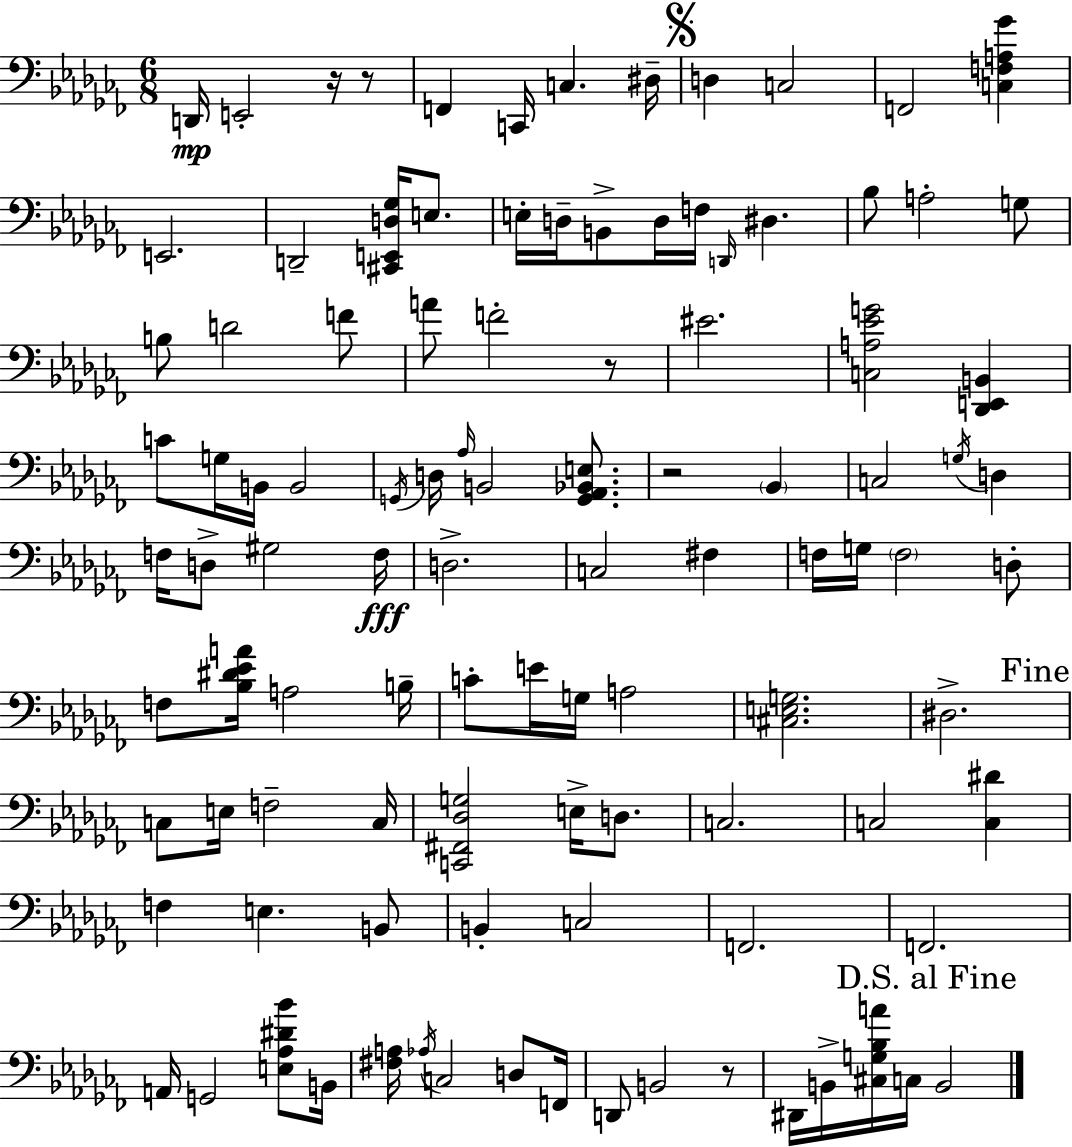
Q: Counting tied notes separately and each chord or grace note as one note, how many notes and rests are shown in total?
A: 104